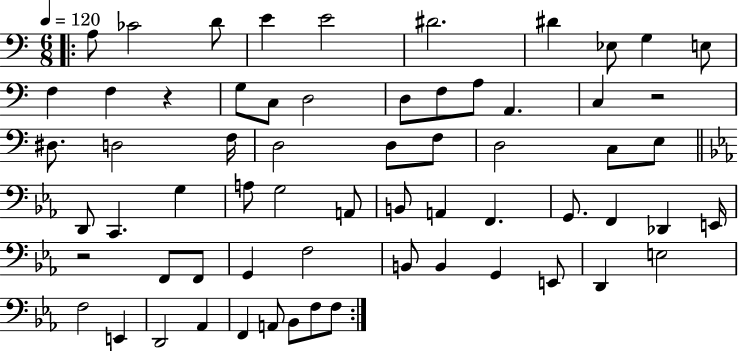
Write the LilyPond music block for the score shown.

{
  \clef bass
  \numericTimeSignature
  \time 6/8
  \key c \major
  \tempo 4 = 120
  \repeat volta 2 { \bar ".|:" a8 ces'2 d'8 | e'4 e'2 | dis'2. | dis'4 ees8 g4 e8 | \break f4 f4 r4 | g8 c8 d2 | d8 f8 a8 a,4. | c4 r2 | \break dis8. d2 f16 | d2 d8 f8 | d2 c8 e8 | \bar "||" \break \key ees \major d,8 c,4. g4 | a8 g2 a,8 | b,8 a,4 f,4. | g,8. f,4 des,4 e,16 | \break r2 f,8 f,8 | g,4 f2 | b,8 b,4 g,4 e,8 | d,4 e2 | \break f2 e,4 | d,2 aes,4 | f,4 a,8 bes,8 f8 f8 | }
}